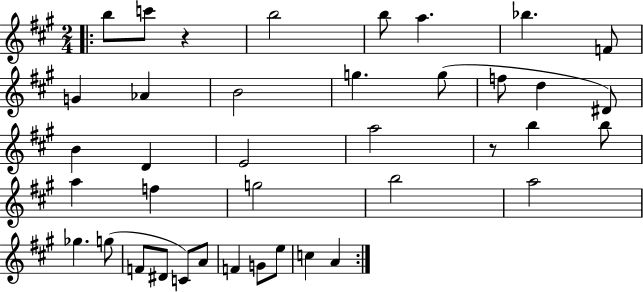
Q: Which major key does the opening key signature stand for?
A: A major